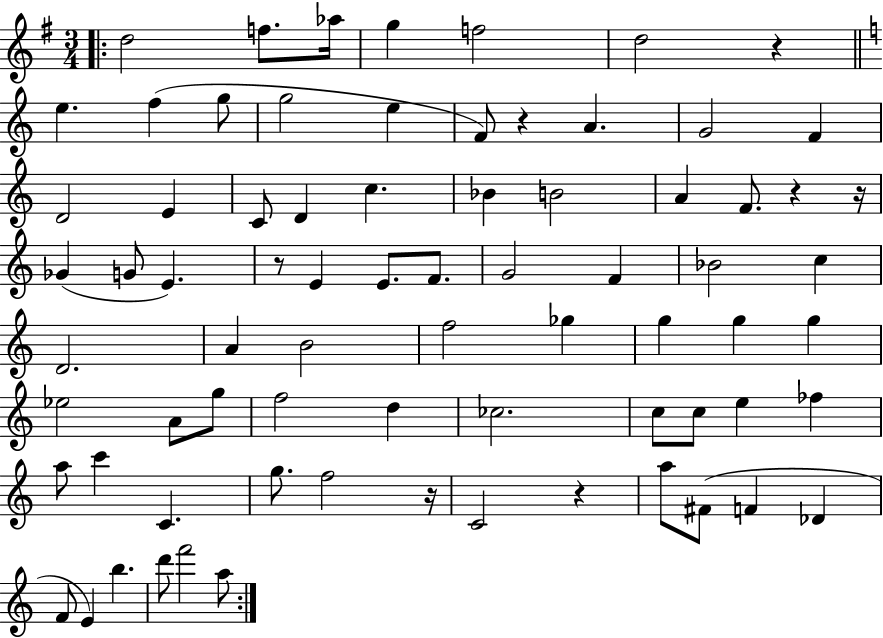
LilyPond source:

{
  \clef treble
  \numericTimeSignature
  \time 3/4
  \key g \major
  \repeat volta 2 { \bar ".|:" d''2 f''8. aes''16 | g''4 f''2 | d''2 r4 | \bar "||" \break \key a \minor e''4. f''4( g''8 | g''2 e''4 | f'8) r4 a'4. | g'2 f'4 | \break d'2 e'4 | c'8 d'4 c''4. | bes'4 b'2 | a'4 f'8. r4 r16 | \break ges'4( g'8 e'4.) | r8 e'4 e'8. f'8. | g'2 f'4 | bes'2 c''4 | \break d'2. | a'4 b'2 | f''2 ges''4 | g''4 g''4 g''4 | \break ees''2 a'8 g''8 | f''2 d''4 | ces''2. | c''8 c''8 e''4 fes''4 | \break a''8 c'''4 c'4. | g''8. f''2 r16 | c'2 r4 | a''8 fis'8( f'4 des'4 | \break f'8 e'4) b''4. | d'''8 f'''2 a''8 | }
}